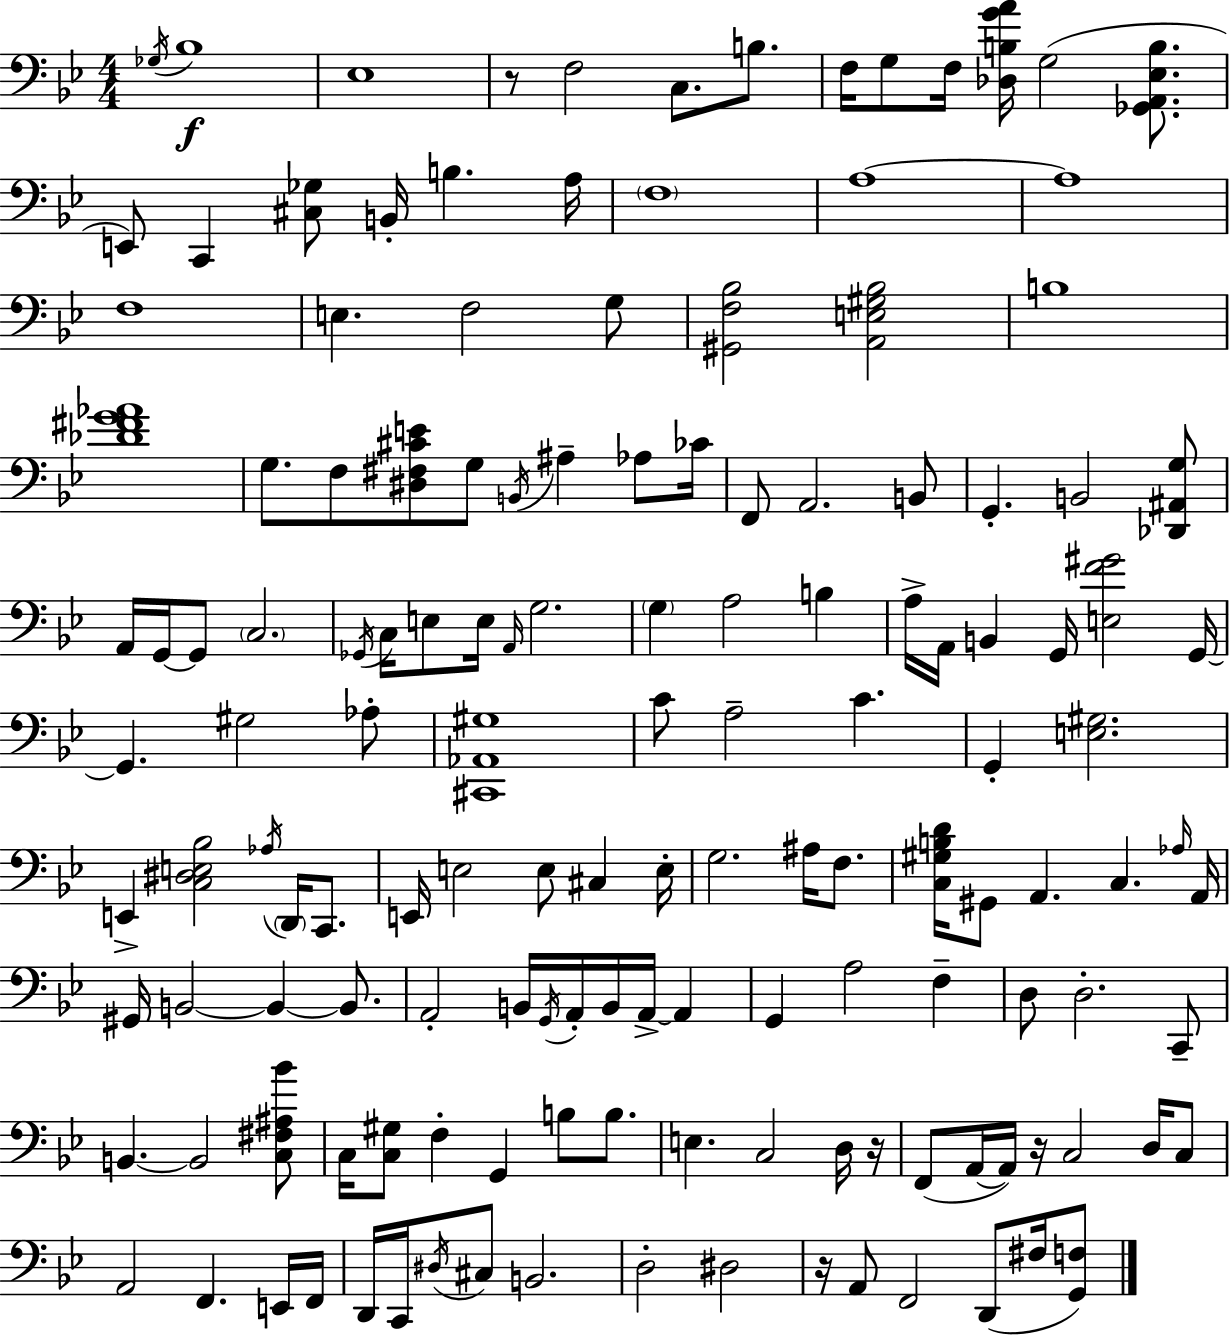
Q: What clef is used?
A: bass